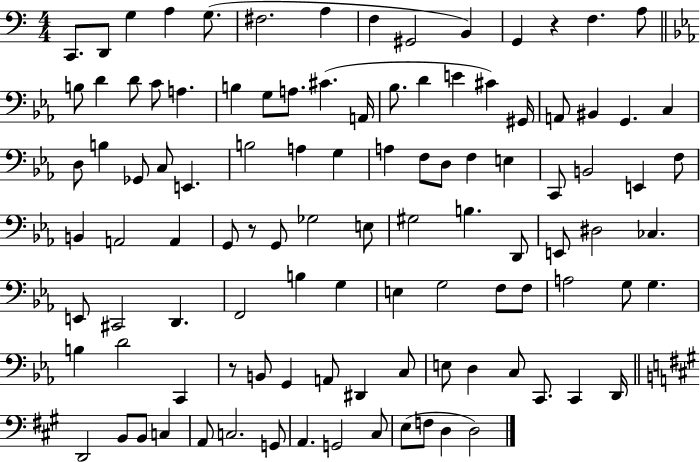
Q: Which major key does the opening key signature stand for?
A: C major